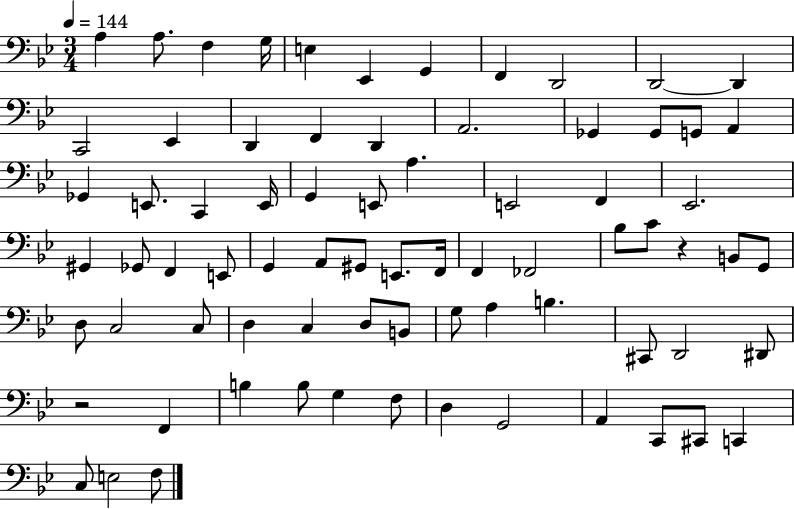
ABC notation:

X:1
T:
M:3/4
L:1/8
Q:1/4=144
K:Bb clef=bass
A,2 A,3/2 F,2 G,/2 | =E,2 _E,,2 G,,2 | F,,2 D,,4 | D,,4- D,,2 |
C,,4 E,,2 | D,,2 F,,2 D,,2 | A,,6 | _G,,2 _G,, =G,, A,,2 |
_G,,2 =E,,3/2 C,,2 =E,,/2 | G,,2 =E,, A,3 | =E,,4 F,,2 | E,,6 |
^G,,2 _G,, F,,2 =E,, | G,,2 A,, ^G,, =E,,3/2 F,,/2 | F,,2 _F,,4 | B, C z2 =B,, G,, |
D, C,4 C, | D,2 C,2 D, =B,, | G, A,2 =B,3 | ^C,, D,,4 ^D,, |
z4 F,,2 | =B,2 =B, G,2 F, | D,2 G,,4 | A,,2 C,, ^C,, =C,,2 |
C, =E,4 F, |]